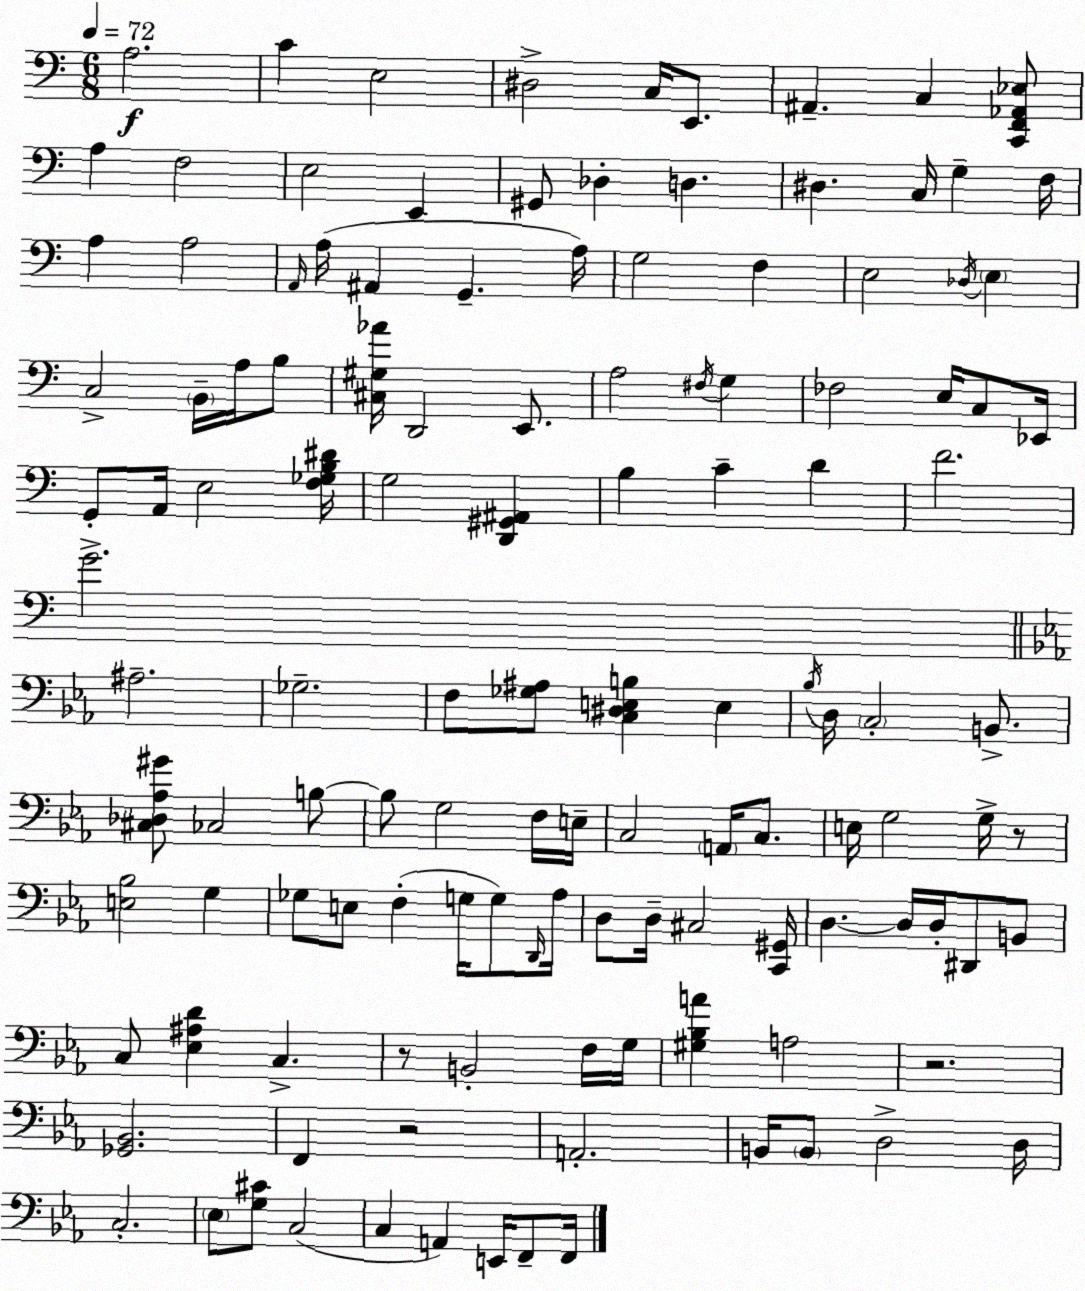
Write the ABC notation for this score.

X:1
T:
M:6/8
L:1/8
Q:1/4=72
K:C clef=bass
!f!A,6 | C2 E,4 | !accent!^D,4 C,/2 E,,3/2 | !tenuto!^A,,3 C,2 [C,,F,,_A,,_E,] |
A,2 F,4 | E,4 E,,2 | ^G,, ._D,2 =D,3 | ^D,3 C,/2 !tenuto!G,2 F,/2 |
A,2 A,4 | {A,,/2} (A,/2 ^A,,2 !tenuto!G,,3 =A,/2) | G,4 F,2 | E,4 {/_D,/2} E,2 |
!accent!C,4 !tenuto!B,,/2 A,/2 B, | [^C,^G,_A]/2 D,,4 E,,3/2 | A,4 {/^F,/2} G,2 | _F,4 E,/2 C, _E,,/2 |
.G,, A,,/2 E,4 [F,_G,B,^D]/2 | G,4 [D,,^G,,^A,,]2 | B,2 !tenuto!C2 D2 | F6 |
!accent!G6 ||
K:Cm clef=bass
!tenuto!^A,6 | !tenuto!_G,6 | F, [_G,^A,] [C,^D,=E,=B,]2 =E,2 | {/B,/2} D,/2 .C,4 !accent!=B,,3/2 |
[^C,_D,A,^G] _C,4 =B,- | =B, G,4 F,/2 !tenuto!=E,/2 | C,4 =A,,/2 C,3/2 | =E,/2 G,4 !accent!G,/2 z |
[=E,B,]4 G,2 | _G, =E, (.F,2 =G,/2 =G,) {D,,/2} A,/2 | D, !tenuto!D,/2 ^C,4 [=C,,^G,,]/2 | D,3- D,/2 .D,/2 ^D,, =B,, |
C, [E,^A,D]2 !accent!C,3 | z .=B,,4 F,/2 G,/2 | [^G,B,=A]2 =A,4 | z6 |
[_G,,B,,]6 | F,,2 z4 | .=A,,6 | =B,,/2 =B,, !accent!D,4 D,/2 |
.C,6 | E, [G,^C] (=C,4 | C,2 =A,,2) =E,,/2 !tenuto!F,, F,,/2 |]